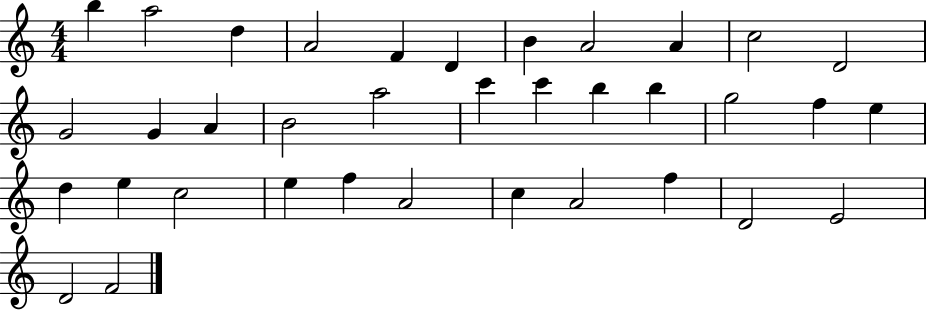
X:1
T:
M:4/4
L:1/8
K:C
b2 a4 d2 | A4 F2 D2 | B2 A4 A2 | c4 D4 |
G4 G2 A2 | B4 a4 | c'2 c'2 b2 b2 | g4 f2 e2 |
d2 e2 c4 | e2 f2 A4 | c2 A4 f2 | D4 E4 |
D4 F4 |]